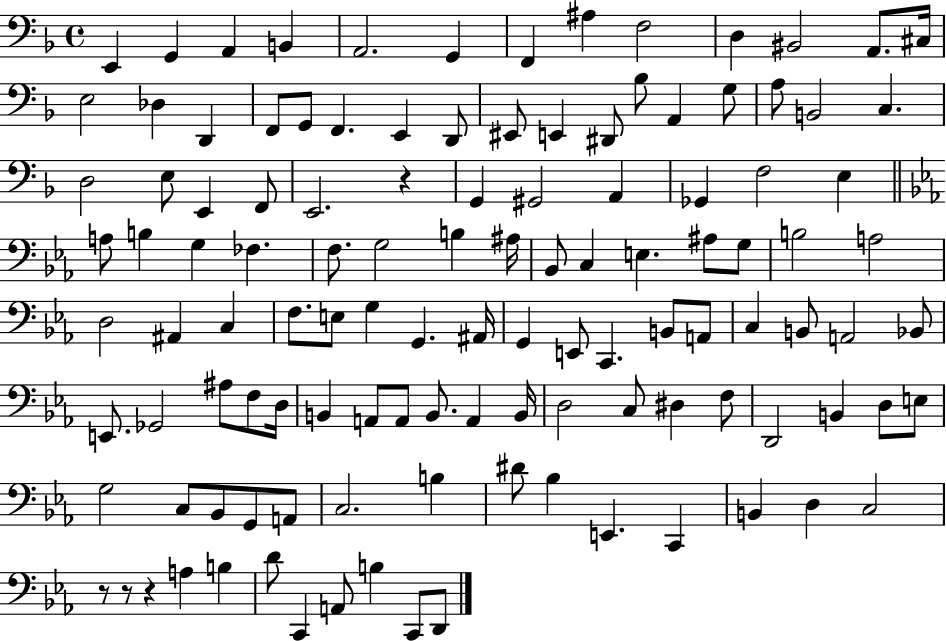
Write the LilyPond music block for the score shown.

{
  \clef bass
  \time 4/4
  \defaultTimeSignature
  \key f \major
  e,4 g,4 a,4 b,4 | a,2. g,4 | f,4 ais4 f2 | d4 bis,2 a,8. cis16 | \break e2 des4 d,4 | f,8 g,8 f,4. e,4 d,8 | eis,8 e,4 dis,8 bes8 a,4 g8 | a8 b,2 c4. | \break d2 e8 e,4 f,8 | e,2. r4 | g,4 gis,2 a,4 | ges,4 f2 e4 | \break \bar "||" \break \key c \minor a8 b4 g4 fes4. | f8. g2 b4 ais16 | bes,8 c4 e4. ais8 g8 | b2 a2 | \break d2 ais,4 c4 | f8. e8 g4 g,4. ais,16 | g,4 e,8 c,4. b,8 a,8 | c4 b,8 a,2 bes,8 | \break e,8. ges,2 ais8 f8 d16 | b,4 a,8 a,8 b,8. a,4 b,16 | d2 c8 dis4 f8 | d,2 b,4 d8 e8 | \break g2 c8 bes,8 g,8 a,8 | c2. b4 | dis'8 bes4 e,4. c,4 | b,4 d4 c2 | \break r8 r8 r4 a4 b4 | d'8 c,4 a,8 b4 c,8 d,8 | \bar "|."
}